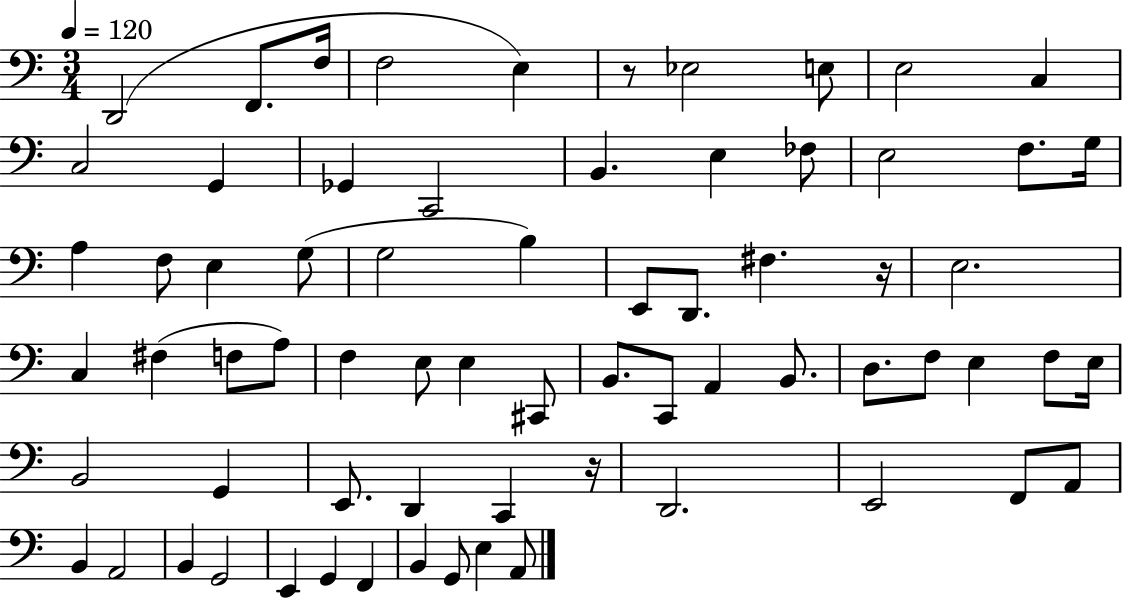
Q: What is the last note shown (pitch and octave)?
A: A2